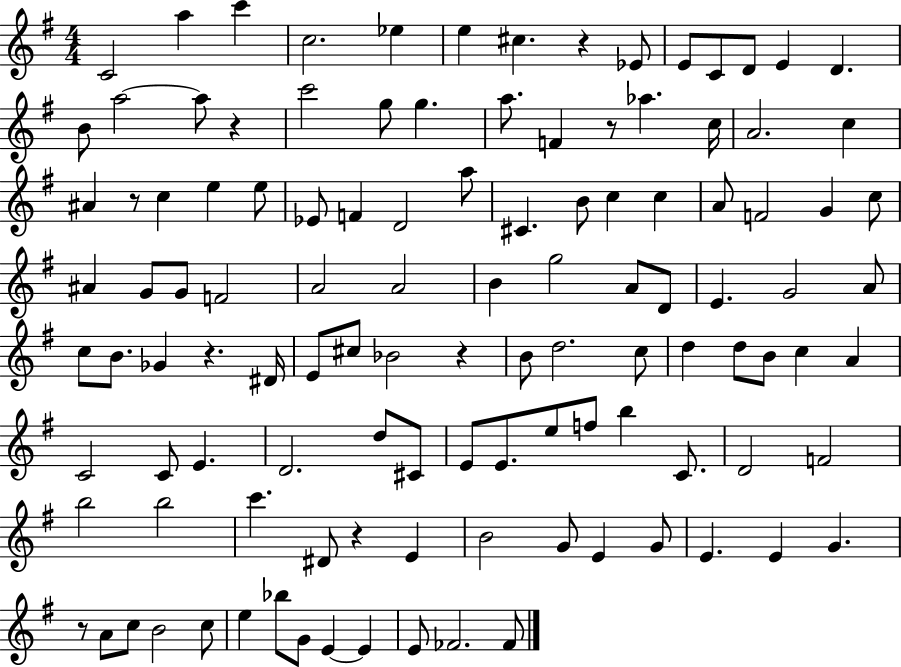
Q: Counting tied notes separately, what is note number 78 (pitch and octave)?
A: E5